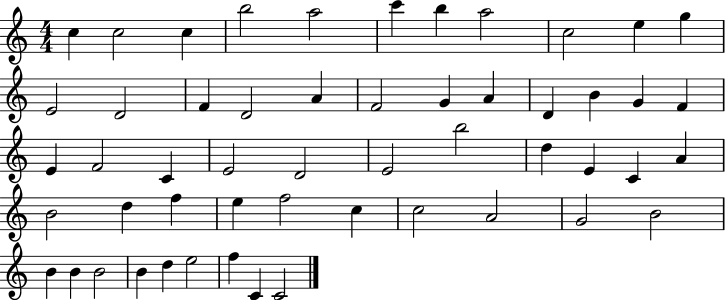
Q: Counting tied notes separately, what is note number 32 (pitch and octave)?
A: E4